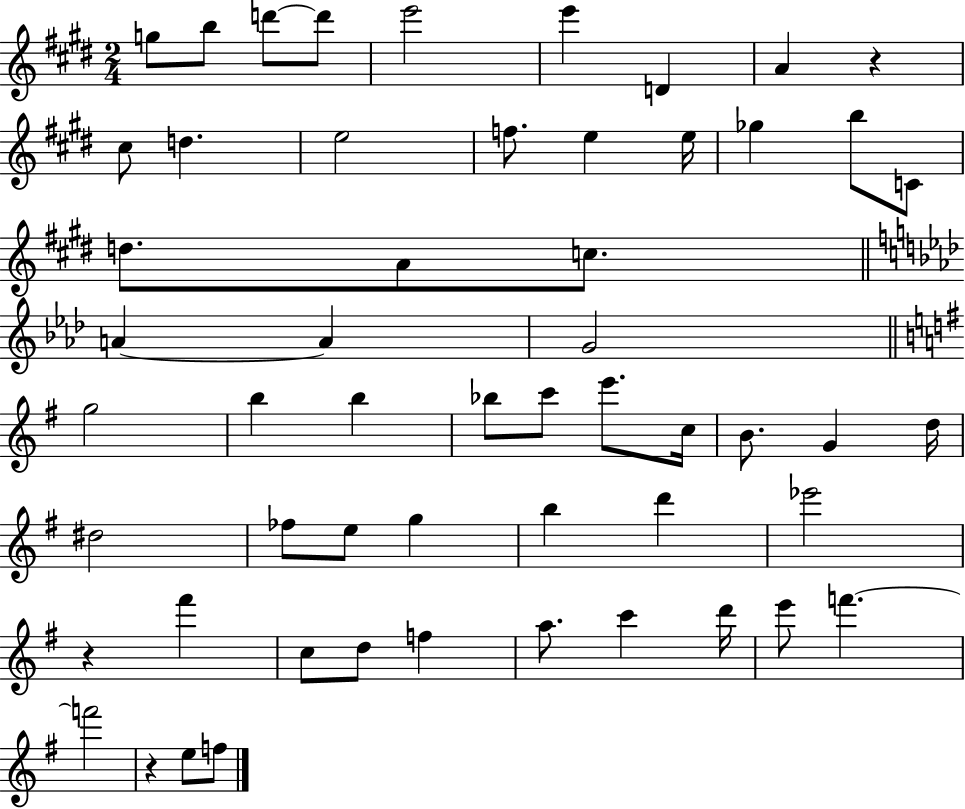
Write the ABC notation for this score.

X:1
T:
M:2/4
L:1/8
K:E
=g b =d'- =d' | e'4 | e'2 =D2 | A2 z2 |
c =d3 | e4 | =f3/2 e2 e/2 | _g2 b =C |
=d3/2 A =c3/2 ||
K:Ab
=A2- =A2 | G4 ||
K:G
g4 | b2 b2 | _b c' e'3/2 c/2 | B3/2 G2 d/2 |
^d4 | _f e g2 | b2 d'2 | _e'4 |
z2 f'2 | c d =f2 | a3/2 c'2 d'/2 | e' =f'3- |
=f'4 | z2 e =f |]